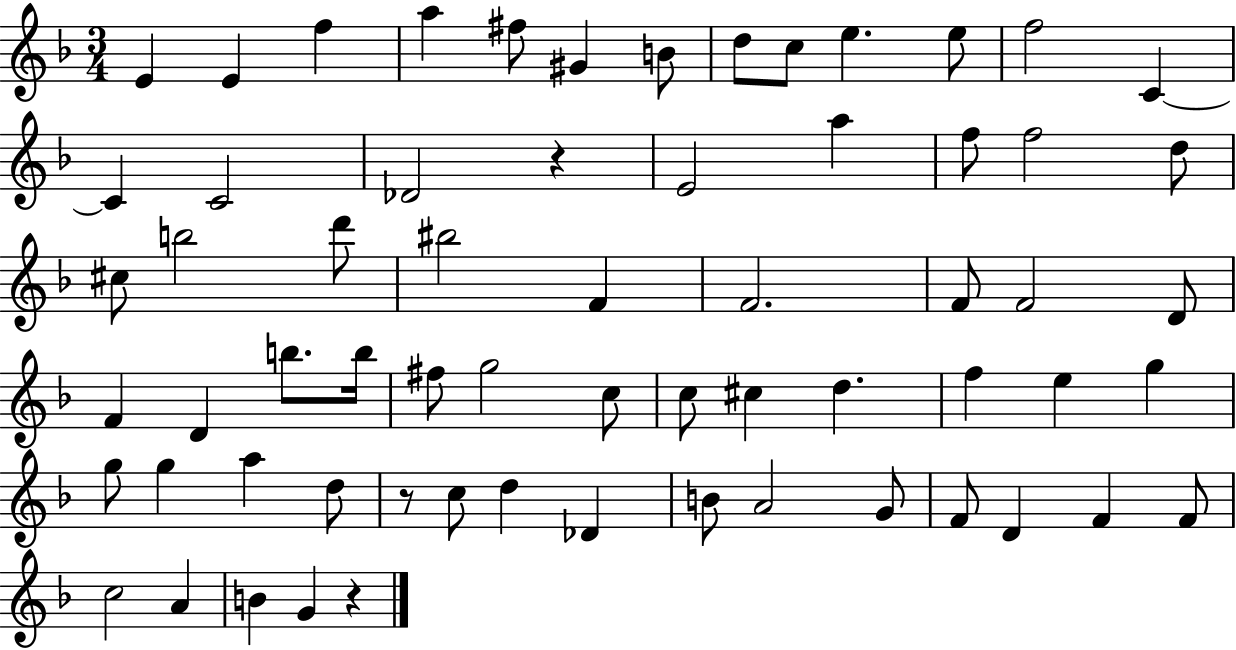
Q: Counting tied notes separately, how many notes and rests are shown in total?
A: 64